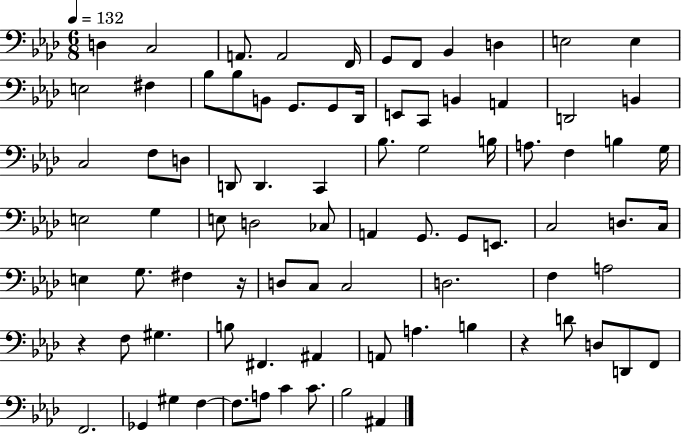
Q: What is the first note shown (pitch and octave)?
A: D3